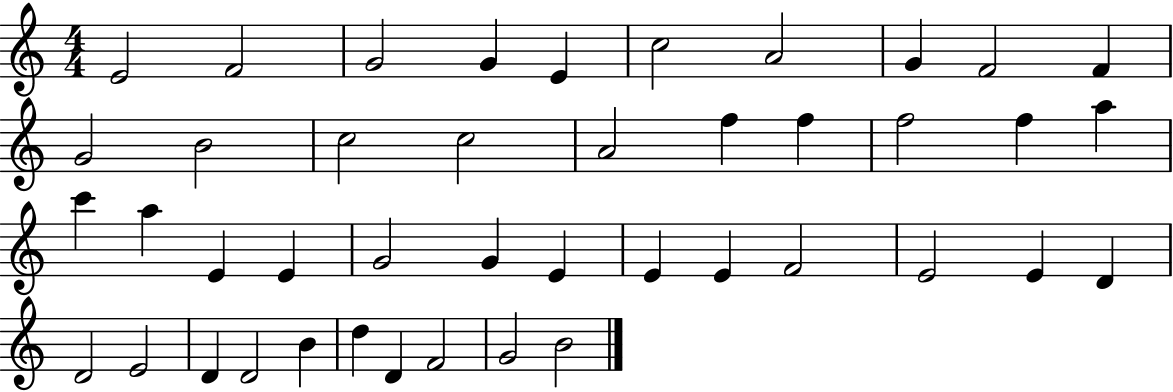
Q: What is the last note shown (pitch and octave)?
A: B4